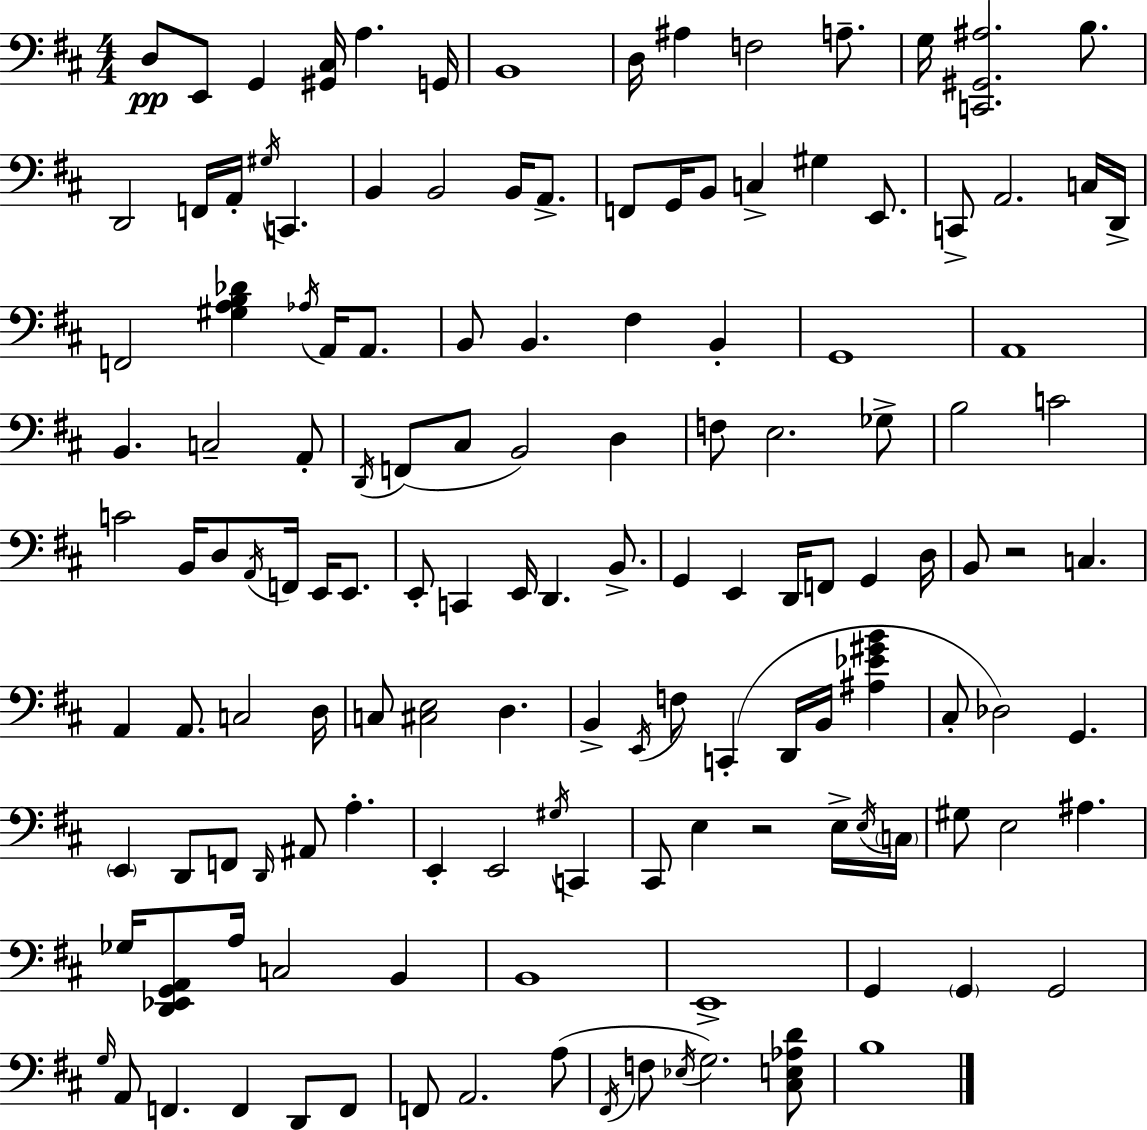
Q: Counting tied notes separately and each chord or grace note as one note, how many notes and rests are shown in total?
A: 139